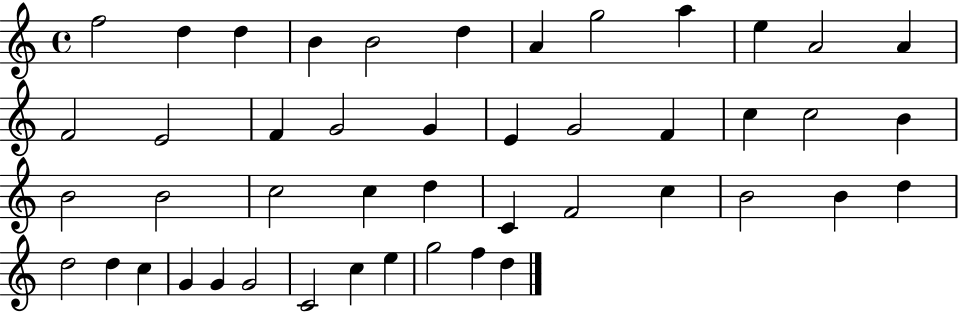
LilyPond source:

{
  \clef treble
  \time 4/4
  \defaultTimeSignature
  \key c \major
  f''2 d''4 d''4 | b'4 b'2 d''4 | a'4 g''2 a''4 | e''4 a'2 a'4 | \break f'2 e'2 | f'4 g'2 g'4 | e'4 g'2 f'4 | c''4 c''2 b'4 | \break b'2 b'2 | c''2 c''4 d''4 | c'4 f'2 c''4 | b'2 b'4 d''4 | \break d''2 d''4 c''4 | g'4 g'4 g'2 | c'2 c''4 e''4 | g''2 f''4 d''4 | \break \bar "|."
}